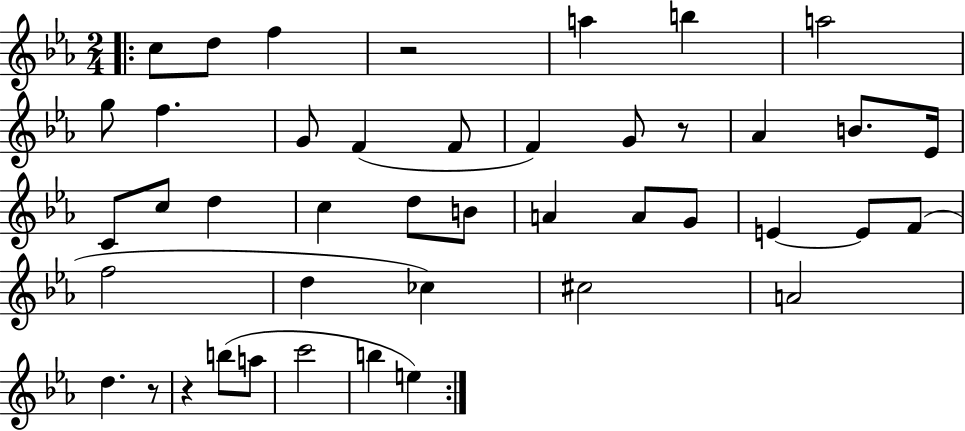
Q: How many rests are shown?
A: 4